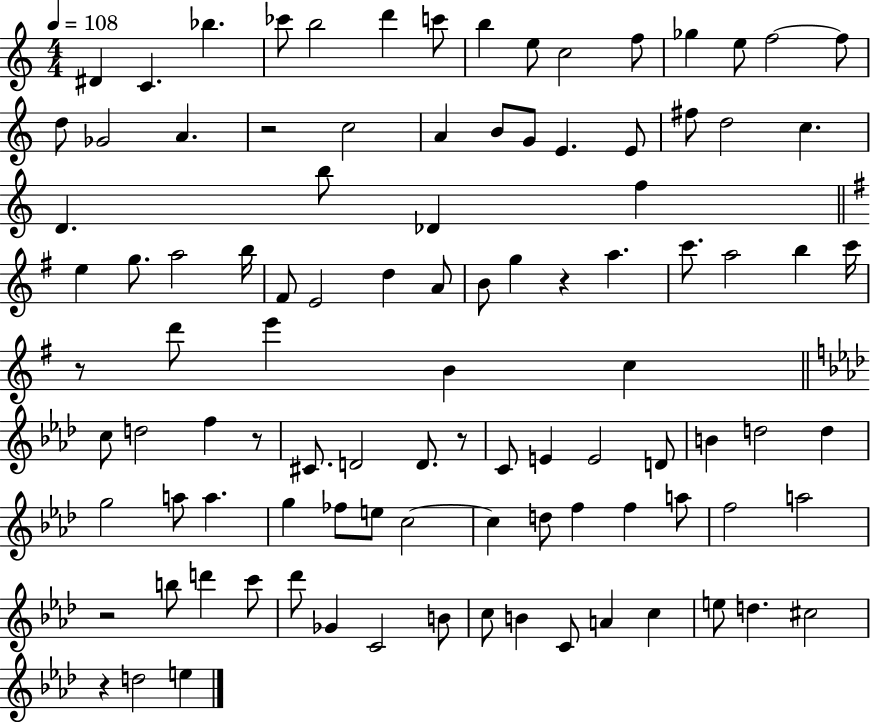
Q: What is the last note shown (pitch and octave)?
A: E5